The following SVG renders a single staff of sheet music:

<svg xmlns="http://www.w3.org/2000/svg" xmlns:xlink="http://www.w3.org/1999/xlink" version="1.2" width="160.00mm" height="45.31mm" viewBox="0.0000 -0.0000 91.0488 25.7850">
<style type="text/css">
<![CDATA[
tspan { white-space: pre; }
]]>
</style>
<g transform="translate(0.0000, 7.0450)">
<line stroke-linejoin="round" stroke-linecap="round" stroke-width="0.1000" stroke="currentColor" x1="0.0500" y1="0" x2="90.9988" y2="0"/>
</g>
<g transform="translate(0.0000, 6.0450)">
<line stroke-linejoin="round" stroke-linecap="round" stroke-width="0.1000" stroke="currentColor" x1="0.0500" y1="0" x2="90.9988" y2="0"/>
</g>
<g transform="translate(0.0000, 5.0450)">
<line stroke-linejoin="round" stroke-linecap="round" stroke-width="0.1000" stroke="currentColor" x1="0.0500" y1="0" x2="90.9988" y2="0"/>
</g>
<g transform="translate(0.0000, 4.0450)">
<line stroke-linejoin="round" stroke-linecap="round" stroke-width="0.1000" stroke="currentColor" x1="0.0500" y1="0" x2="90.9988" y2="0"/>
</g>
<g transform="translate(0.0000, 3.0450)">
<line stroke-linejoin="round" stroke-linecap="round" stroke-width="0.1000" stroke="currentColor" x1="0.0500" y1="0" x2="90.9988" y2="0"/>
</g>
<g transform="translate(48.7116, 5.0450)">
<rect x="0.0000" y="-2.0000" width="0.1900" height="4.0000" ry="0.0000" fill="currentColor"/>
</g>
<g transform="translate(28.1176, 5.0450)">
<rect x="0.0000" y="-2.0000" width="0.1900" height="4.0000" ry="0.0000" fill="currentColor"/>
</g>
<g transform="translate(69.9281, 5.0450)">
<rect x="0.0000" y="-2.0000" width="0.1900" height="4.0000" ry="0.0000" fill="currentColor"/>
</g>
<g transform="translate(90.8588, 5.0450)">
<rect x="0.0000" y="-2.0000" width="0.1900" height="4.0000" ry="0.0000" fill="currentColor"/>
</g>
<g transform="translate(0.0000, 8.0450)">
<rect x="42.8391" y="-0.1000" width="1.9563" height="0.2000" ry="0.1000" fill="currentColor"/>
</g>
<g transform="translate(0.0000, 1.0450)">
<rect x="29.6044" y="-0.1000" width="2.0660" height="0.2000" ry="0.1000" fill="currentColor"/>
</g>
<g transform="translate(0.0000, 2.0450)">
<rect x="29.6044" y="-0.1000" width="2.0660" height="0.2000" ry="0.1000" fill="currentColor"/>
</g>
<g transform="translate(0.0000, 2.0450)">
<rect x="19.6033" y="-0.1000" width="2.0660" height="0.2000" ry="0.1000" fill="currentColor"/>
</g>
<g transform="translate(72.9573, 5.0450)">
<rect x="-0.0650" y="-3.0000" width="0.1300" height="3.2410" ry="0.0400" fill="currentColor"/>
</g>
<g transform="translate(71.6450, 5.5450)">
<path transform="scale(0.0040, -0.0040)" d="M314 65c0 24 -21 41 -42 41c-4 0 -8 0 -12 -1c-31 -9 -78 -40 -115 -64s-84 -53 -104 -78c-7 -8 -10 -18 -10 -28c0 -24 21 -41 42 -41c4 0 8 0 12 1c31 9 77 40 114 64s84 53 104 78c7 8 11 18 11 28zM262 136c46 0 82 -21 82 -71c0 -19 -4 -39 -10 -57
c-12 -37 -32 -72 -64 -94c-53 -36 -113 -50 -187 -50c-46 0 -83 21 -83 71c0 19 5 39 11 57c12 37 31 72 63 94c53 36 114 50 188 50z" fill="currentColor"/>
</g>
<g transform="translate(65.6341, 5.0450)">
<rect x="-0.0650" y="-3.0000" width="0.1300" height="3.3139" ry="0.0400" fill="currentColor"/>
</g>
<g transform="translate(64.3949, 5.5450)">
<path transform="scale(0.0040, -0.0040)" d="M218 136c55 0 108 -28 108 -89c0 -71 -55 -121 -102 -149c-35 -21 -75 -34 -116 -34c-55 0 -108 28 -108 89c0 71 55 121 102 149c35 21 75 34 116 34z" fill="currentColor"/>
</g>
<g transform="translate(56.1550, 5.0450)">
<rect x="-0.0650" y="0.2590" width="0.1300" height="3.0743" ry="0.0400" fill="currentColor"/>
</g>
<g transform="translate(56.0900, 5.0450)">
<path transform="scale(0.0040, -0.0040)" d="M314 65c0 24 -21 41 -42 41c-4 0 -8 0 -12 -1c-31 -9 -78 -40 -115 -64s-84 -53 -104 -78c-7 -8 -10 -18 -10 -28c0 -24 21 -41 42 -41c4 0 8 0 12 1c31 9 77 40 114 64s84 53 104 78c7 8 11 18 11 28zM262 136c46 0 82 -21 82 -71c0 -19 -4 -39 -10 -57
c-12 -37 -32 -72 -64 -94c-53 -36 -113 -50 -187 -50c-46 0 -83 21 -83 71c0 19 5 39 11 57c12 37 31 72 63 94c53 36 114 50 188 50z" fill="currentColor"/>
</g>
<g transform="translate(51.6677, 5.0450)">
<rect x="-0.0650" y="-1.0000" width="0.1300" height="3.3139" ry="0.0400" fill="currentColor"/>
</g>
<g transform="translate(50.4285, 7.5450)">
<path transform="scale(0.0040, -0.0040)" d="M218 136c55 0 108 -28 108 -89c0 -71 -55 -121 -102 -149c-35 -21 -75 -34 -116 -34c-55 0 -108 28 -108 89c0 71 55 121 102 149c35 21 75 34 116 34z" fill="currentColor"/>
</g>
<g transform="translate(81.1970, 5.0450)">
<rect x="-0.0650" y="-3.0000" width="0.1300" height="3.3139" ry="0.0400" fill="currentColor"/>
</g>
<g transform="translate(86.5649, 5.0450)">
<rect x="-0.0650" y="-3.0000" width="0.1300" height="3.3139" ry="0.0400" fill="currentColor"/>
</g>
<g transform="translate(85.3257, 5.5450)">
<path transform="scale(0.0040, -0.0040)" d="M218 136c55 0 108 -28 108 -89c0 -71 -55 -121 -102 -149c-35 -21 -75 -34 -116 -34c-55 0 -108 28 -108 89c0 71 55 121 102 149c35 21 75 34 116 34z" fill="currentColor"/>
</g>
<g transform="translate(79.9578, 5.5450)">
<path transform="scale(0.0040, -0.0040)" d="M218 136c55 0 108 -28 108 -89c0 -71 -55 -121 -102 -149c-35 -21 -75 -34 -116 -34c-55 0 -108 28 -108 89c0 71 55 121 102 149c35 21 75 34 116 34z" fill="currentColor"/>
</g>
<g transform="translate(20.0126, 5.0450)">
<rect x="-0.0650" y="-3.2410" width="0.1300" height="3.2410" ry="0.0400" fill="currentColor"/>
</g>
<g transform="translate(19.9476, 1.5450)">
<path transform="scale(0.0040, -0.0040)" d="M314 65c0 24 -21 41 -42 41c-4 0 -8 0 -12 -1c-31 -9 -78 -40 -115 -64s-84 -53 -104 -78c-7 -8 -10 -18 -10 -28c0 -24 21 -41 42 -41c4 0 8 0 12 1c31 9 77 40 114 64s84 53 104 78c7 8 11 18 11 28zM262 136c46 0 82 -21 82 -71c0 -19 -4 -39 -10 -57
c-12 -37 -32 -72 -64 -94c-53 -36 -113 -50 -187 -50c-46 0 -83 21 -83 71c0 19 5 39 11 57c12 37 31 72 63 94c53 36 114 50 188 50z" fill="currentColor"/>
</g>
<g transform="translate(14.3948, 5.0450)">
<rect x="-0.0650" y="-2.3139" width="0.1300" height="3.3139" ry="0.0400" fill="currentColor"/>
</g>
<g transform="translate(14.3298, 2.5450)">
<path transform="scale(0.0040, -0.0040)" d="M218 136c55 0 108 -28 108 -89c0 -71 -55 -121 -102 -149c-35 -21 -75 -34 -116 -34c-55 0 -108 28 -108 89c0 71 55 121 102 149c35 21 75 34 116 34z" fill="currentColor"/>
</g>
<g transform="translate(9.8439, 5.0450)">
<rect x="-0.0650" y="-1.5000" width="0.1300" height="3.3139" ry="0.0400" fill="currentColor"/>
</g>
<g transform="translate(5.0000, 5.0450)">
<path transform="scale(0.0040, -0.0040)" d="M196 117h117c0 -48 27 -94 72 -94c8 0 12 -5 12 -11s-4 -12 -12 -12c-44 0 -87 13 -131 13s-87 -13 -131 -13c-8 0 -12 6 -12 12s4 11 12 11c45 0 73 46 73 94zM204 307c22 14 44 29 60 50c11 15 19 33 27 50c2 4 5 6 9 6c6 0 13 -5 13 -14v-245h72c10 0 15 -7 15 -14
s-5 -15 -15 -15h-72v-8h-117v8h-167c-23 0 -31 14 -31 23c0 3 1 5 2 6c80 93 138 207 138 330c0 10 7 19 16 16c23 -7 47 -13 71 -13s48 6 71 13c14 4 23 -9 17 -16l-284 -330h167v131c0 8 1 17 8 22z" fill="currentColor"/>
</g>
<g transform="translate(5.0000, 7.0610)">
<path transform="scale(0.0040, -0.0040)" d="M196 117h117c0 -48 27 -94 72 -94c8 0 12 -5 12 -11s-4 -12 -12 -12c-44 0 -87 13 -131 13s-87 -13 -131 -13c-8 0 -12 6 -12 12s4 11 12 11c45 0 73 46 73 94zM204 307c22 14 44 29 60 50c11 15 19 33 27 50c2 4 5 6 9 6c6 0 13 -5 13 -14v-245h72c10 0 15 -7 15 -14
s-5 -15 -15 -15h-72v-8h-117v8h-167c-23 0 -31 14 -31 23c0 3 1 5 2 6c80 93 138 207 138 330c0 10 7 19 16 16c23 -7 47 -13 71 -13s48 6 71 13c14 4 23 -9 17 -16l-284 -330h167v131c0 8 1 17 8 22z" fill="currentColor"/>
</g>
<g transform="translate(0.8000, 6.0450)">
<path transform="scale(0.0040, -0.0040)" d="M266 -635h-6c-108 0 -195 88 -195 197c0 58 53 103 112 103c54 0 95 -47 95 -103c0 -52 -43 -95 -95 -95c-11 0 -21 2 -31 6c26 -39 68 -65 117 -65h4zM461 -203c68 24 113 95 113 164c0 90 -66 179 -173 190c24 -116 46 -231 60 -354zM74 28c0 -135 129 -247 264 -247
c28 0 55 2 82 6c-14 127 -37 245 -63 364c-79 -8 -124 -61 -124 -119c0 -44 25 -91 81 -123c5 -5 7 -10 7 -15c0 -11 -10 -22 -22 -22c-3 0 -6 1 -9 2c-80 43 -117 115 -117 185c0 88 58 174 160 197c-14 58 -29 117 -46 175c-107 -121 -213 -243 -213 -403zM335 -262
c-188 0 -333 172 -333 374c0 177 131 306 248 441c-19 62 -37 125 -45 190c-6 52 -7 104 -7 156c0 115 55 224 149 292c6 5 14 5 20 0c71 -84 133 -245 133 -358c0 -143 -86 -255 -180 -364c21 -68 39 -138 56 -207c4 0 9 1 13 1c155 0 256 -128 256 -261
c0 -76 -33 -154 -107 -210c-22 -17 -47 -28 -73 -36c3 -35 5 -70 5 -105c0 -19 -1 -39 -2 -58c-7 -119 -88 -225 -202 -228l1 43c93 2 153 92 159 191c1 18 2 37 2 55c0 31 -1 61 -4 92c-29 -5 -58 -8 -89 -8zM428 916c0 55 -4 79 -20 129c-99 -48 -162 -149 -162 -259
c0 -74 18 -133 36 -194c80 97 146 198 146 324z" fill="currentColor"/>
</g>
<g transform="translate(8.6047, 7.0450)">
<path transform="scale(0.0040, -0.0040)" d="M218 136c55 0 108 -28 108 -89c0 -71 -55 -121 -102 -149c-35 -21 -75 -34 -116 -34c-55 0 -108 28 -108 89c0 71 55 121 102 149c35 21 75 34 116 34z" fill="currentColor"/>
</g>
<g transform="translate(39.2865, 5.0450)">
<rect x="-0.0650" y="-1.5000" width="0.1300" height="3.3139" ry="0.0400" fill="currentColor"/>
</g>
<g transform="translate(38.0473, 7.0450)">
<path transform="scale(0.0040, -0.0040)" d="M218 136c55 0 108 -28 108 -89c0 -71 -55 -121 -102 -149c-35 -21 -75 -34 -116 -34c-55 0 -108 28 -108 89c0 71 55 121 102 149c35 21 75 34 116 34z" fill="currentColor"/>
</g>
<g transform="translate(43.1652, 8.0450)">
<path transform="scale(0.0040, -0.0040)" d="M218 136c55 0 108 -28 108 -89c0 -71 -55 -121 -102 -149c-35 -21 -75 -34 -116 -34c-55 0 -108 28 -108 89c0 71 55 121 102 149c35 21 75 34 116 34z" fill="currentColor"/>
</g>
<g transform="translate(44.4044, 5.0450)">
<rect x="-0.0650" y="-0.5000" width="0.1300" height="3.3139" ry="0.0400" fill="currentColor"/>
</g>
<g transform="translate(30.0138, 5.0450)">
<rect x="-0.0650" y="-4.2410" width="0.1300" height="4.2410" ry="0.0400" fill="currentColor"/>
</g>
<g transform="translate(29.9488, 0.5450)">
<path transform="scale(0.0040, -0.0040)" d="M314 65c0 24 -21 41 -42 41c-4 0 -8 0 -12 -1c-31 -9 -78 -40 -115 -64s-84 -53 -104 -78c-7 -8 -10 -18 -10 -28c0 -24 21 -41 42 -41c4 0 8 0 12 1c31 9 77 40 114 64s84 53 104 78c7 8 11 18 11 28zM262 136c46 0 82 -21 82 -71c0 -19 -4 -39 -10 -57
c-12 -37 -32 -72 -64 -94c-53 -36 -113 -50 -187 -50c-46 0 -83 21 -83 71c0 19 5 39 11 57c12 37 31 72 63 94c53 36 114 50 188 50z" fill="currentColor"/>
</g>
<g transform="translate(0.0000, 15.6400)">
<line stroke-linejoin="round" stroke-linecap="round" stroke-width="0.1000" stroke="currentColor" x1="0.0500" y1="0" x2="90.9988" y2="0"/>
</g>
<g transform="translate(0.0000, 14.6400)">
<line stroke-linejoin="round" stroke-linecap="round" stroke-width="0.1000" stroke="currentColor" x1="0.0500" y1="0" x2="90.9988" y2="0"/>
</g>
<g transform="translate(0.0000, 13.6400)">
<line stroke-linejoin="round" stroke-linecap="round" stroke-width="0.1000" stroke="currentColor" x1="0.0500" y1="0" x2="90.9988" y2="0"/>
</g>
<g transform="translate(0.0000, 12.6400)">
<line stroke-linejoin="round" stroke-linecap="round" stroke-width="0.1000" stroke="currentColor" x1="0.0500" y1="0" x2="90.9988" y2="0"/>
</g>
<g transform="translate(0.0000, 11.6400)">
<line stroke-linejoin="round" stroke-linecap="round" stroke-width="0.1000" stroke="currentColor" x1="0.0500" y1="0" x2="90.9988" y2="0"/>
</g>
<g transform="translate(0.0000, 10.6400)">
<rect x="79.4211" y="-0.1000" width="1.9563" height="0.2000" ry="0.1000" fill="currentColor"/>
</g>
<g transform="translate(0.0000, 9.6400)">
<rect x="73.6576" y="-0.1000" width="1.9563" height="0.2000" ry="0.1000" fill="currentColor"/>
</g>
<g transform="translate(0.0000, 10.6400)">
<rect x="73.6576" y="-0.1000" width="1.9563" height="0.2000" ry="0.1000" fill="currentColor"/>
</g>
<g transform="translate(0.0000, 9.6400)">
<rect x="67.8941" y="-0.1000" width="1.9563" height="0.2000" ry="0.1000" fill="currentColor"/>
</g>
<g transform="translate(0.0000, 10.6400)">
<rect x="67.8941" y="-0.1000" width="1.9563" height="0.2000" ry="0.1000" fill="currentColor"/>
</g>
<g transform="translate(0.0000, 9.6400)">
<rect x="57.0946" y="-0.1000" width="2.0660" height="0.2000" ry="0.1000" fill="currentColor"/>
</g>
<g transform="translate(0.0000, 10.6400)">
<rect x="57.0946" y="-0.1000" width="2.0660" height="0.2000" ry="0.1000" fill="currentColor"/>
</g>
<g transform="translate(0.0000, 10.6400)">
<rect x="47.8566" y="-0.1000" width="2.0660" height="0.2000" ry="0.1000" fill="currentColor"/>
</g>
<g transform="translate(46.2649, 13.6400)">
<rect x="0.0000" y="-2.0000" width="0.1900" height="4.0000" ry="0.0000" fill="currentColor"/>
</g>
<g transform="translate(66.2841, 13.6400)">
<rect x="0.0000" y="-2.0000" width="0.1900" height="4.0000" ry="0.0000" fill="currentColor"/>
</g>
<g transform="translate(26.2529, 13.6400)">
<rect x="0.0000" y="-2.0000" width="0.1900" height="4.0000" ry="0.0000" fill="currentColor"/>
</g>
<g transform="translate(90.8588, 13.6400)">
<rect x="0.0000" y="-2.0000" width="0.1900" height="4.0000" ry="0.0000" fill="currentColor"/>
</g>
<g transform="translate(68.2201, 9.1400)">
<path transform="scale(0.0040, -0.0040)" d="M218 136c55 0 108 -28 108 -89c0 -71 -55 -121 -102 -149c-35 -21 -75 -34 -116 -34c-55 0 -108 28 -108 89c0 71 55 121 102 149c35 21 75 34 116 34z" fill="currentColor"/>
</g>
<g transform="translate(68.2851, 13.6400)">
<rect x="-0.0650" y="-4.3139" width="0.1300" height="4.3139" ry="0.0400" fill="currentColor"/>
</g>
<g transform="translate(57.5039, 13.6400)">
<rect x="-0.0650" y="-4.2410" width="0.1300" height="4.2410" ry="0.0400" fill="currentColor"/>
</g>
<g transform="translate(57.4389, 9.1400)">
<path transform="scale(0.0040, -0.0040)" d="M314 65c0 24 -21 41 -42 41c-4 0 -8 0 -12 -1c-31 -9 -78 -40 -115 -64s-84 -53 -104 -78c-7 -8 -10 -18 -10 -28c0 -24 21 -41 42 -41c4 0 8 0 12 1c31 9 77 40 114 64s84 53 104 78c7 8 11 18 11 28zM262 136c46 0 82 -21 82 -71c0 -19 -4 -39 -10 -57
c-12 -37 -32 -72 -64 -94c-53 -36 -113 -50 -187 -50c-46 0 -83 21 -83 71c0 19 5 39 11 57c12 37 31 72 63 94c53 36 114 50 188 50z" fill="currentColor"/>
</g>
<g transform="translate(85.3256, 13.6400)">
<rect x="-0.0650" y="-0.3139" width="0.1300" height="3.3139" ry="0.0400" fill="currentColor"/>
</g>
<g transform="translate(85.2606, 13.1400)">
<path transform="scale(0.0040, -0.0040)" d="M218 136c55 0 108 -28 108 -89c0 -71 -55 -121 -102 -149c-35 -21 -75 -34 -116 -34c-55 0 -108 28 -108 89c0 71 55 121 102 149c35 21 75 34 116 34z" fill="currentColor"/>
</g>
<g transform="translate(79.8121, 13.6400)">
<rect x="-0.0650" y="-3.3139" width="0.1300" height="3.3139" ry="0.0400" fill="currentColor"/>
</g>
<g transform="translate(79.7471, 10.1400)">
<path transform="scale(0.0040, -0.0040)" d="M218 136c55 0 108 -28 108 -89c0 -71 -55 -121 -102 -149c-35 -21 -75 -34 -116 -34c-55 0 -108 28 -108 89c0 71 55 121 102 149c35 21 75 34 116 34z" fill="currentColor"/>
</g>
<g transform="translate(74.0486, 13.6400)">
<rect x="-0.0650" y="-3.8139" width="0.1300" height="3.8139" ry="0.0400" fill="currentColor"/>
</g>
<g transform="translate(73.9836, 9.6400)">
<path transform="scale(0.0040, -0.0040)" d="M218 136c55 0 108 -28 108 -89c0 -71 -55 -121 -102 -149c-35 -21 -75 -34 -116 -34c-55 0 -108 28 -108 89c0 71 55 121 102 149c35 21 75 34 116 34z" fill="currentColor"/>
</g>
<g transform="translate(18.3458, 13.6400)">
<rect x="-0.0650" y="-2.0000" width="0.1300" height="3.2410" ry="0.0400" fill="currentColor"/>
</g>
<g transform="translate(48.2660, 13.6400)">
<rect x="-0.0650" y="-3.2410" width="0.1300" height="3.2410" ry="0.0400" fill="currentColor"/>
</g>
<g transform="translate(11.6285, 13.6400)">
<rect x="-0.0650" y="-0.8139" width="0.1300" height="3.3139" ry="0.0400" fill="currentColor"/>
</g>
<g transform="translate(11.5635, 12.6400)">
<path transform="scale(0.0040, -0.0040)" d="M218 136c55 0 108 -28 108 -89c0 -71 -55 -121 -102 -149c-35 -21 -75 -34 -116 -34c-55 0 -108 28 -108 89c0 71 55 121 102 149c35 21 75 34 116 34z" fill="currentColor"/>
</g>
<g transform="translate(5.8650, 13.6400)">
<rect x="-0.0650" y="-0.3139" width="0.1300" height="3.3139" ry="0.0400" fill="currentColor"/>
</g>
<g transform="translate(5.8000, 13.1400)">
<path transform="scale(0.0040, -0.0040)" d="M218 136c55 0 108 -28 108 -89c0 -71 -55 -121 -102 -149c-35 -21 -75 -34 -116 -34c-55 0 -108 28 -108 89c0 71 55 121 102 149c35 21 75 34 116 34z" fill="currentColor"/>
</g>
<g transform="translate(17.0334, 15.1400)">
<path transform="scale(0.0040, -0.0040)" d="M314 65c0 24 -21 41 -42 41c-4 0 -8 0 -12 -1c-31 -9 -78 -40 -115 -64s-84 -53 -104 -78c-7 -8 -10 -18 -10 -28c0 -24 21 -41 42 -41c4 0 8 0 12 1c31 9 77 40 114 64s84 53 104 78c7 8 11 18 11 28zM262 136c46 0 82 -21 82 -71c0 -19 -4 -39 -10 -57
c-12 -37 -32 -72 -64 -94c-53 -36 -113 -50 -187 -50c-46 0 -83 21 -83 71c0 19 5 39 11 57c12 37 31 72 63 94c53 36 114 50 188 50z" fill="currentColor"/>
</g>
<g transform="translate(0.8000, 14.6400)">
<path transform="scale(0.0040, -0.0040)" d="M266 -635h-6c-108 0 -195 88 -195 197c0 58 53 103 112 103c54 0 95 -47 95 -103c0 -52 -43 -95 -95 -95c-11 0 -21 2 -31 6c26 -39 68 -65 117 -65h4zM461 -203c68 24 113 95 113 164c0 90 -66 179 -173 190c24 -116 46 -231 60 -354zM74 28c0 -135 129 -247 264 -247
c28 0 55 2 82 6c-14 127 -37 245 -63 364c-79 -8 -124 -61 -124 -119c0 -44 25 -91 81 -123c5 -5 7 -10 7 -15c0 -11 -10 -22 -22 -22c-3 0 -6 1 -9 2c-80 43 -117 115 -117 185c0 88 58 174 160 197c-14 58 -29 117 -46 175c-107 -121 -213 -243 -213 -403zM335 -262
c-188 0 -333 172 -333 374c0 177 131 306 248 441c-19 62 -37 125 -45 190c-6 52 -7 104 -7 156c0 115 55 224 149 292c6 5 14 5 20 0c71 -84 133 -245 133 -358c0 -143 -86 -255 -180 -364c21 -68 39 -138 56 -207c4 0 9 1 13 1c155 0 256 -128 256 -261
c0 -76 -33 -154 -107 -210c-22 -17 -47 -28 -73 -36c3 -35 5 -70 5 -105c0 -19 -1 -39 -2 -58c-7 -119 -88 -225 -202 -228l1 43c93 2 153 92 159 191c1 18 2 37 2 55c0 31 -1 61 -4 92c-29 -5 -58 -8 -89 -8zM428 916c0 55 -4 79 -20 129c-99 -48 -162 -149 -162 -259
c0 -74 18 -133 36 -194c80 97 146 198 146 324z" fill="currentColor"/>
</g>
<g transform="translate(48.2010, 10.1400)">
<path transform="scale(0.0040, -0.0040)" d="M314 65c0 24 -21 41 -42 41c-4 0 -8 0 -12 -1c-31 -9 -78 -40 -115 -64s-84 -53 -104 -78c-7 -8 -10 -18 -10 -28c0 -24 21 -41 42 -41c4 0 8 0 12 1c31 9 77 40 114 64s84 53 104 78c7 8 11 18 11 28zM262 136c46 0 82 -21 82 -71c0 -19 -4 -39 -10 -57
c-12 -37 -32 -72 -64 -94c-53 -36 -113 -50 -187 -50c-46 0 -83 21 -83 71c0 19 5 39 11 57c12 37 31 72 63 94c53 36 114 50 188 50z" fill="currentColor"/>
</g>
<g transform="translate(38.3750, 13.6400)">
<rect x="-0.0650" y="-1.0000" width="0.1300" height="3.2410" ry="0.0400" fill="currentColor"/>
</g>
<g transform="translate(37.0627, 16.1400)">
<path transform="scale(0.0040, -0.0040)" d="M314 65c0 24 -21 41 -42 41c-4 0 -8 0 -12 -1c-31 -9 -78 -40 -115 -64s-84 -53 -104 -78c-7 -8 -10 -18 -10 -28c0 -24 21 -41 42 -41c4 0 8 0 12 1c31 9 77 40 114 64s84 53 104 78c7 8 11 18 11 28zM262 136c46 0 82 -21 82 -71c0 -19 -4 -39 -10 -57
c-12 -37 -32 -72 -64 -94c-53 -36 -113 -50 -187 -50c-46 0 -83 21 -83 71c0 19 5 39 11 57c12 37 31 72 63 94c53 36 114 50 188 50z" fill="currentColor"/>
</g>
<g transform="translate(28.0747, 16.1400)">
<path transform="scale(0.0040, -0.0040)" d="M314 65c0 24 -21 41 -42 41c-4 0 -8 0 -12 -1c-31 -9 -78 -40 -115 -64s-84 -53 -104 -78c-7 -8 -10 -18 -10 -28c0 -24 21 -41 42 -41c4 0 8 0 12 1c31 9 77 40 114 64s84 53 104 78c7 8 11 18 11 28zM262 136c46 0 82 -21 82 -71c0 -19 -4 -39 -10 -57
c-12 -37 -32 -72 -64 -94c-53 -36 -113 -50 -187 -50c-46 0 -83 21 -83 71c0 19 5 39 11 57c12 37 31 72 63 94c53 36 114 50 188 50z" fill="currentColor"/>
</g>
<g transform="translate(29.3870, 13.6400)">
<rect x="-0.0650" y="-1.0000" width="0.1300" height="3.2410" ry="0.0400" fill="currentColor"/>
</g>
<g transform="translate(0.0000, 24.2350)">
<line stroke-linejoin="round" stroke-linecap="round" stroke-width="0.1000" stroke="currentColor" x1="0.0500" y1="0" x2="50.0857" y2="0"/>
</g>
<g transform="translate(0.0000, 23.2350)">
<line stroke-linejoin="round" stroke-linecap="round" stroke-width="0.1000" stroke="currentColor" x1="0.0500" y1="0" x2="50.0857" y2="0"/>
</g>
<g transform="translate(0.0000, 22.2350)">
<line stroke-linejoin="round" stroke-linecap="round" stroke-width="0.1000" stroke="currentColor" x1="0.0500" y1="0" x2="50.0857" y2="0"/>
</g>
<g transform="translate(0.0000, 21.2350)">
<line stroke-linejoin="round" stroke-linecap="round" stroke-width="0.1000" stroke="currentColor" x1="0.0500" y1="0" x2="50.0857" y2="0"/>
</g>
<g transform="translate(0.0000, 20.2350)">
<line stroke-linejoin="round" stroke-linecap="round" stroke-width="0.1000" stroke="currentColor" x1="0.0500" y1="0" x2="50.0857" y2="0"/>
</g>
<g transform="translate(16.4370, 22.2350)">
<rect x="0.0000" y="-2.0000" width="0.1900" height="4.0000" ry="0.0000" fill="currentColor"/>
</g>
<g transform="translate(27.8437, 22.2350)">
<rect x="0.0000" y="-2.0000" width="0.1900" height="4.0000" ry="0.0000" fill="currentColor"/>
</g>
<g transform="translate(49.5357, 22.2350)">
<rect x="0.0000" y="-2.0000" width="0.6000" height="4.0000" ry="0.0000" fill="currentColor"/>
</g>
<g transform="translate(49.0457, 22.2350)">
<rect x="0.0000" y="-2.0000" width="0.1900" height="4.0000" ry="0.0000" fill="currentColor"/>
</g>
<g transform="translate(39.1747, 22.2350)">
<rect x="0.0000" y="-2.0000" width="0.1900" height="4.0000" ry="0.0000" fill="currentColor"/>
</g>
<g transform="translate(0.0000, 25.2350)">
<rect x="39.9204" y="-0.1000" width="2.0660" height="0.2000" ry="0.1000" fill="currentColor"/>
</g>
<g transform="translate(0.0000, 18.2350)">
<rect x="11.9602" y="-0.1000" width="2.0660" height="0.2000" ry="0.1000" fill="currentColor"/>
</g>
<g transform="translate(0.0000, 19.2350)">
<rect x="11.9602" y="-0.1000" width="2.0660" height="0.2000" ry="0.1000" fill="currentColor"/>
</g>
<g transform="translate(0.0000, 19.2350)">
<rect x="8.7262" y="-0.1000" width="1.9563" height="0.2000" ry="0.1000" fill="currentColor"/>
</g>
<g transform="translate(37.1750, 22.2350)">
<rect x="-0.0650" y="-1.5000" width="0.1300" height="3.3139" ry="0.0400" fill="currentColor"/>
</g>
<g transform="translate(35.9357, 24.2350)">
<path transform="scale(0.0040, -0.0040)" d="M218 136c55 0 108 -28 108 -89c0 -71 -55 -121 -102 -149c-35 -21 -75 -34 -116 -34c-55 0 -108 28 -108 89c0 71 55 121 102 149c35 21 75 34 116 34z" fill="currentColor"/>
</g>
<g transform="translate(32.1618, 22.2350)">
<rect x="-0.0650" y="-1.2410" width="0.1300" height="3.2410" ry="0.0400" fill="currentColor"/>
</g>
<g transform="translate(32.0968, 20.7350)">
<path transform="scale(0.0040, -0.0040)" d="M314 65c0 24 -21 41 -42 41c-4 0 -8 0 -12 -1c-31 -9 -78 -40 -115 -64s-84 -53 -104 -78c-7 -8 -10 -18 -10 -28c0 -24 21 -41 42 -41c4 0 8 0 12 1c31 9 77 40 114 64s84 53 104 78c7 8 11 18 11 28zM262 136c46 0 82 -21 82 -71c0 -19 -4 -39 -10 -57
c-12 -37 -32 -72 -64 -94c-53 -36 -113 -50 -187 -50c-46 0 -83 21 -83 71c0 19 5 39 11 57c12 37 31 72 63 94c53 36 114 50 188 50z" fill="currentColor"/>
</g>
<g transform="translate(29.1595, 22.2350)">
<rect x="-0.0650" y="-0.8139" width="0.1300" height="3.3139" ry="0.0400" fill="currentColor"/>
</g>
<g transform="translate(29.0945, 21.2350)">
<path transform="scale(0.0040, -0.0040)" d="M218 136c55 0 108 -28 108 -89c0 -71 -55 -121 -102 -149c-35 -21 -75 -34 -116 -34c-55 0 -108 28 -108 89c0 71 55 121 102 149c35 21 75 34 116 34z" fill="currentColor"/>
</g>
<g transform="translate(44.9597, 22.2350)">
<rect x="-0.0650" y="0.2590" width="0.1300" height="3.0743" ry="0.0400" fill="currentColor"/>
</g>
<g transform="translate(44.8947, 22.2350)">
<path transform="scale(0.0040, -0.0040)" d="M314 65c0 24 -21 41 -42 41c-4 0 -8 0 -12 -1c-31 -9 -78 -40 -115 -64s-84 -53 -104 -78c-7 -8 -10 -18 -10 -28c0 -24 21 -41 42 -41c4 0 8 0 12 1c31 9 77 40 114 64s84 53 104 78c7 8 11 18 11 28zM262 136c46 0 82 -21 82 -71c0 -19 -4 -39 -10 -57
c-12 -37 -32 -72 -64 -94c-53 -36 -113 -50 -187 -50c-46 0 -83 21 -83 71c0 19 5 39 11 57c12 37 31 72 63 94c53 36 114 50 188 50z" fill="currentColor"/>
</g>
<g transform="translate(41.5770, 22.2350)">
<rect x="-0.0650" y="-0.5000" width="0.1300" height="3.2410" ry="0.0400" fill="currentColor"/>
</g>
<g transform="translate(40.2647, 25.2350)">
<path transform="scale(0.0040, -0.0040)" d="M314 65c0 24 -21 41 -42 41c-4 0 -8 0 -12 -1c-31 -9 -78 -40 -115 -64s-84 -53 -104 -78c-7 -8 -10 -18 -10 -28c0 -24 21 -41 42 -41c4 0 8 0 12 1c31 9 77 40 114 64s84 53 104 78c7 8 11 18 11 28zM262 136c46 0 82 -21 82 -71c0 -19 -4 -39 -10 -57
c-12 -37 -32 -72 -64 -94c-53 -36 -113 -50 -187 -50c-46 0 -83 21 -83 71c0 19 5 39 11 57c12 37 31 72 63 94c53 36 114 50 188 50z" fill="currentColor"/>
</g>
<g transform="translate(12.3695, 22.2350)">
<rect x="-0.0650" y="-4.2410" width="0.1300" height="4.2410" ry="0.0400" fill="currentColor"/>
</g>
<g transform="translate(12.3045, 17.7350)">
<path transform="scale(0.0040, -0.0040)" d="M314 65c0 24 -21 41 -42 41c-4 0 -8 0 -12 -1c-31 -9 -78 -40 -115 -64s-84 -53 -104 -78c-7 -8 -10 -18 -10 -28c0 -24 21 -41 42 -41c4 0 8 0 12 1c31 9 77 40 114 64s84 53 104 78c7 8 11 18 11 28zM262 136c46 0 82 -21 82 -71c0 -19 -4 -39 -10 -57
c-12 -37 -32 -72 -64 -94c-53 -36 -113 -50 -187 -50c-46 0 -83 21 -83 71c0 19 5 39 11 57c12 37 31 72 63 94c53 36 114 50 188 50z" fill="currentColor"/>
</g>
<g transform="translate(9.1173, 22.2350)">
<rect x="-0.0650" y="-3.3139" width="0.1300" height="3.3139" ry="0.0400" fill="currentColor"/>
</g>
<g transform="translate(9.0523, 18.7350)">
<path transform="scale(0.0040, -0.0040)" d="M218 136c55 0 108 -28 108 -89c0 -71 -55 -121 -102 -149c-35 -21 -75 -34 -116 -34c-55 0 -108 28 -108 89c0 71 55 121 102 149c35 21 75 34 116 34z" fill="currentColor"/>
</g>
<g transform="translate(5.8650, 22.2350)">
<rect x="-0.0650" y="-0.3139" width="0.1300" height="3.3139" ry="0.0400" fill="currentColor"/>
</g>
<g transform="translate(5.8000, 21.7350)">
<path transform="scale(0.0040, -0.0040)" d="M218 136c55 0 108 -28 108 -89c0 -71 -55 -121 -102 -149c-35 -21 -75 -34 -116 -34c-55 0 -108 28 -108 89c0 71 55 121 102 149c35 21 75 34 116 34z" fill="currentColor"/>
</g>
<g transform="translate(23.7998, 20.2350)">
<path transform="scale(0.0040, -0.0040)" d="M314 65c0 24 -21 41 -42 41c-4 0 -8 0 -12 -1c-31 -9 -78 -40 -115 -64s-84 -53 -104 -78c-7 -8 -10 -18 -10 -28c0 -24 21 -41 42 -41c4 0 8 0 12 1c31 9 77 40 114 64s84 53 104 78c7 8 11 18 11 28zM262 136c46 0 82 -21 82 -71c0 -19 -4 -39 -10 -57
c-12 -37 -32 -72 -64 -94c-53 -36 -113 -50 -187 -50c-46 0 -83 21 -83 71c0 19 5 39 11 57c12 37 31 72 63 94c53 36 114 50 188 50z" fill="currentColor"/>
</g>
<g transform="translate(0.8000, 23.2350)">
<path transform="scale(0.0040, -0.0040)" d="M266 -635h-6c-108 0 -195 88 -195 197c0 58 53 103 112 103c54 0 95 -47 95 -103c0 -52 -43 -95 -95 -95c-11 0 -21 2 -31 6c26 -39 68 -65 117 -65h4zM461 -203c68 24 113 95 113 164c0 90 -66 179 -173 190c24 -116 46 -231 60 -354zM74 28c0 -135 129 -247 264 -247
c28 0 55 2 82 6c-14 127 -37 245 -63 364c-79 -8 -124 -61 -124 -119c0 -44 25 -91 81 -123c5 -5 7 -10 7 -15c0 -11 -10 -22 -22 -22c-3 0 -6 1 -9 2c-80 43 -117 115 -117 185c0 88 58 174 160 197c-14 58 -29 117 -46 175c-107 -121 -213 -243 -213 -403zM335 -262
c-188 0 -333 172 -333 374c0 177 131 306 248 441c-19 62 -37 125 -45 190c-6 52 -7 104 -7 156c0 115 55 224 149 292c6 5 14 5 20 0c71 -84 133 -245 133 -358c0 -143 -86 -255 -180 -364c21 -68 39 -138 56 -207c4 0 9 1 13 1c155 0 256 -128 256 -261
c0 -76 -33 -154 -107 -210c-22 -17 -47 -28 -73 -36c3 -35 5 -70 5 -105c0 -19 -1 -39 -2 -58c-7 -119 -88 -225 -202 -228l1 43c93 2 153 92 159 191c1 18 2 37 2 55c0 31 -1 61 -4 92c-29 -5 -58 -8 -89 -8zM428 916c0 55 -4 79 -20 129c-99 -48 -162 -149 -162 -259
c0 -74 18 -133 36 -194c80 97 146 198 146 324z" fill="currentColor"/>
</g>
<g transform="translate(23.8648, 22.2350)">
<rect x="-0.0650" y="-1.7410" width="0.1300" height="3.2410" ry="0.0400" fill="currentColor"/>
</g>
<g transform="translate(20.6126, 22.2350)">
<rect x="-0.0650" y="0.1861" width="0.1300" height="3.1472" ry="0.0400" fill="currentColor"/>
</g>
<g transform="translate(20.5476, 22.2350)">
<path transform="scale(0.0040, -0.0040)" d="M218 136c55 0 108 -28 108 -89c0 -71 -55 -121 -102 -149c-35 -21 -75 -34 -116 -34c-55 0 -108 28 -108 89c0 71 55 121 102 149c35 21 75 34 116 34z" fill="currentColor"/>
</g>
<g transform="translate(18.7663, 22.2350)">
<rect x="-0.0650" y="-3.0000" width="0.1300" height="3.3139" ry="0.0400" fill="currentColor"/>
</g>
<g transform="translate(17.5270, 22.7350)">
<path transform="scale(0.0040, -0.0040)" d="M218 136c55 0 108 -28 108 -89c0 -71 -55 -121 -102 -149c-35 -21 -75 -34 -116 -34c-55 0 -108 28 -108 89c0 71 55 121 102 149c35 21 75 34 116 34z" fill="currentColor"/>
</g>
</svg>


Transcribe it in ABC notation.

X:1
T:
M:4/4
L:1/8
K:C
E2 g2 b4 | d'4 E2 C2 | D2 B4 A2 | A4 A2 A2 |
c2 d2 F4 | D4 D4 | b4 d'4 | d'2 c'2 b2 c2 |
c2 b2 d'4 | A2 B2 f4 | d2 e4 E2 | C4 B4 |]